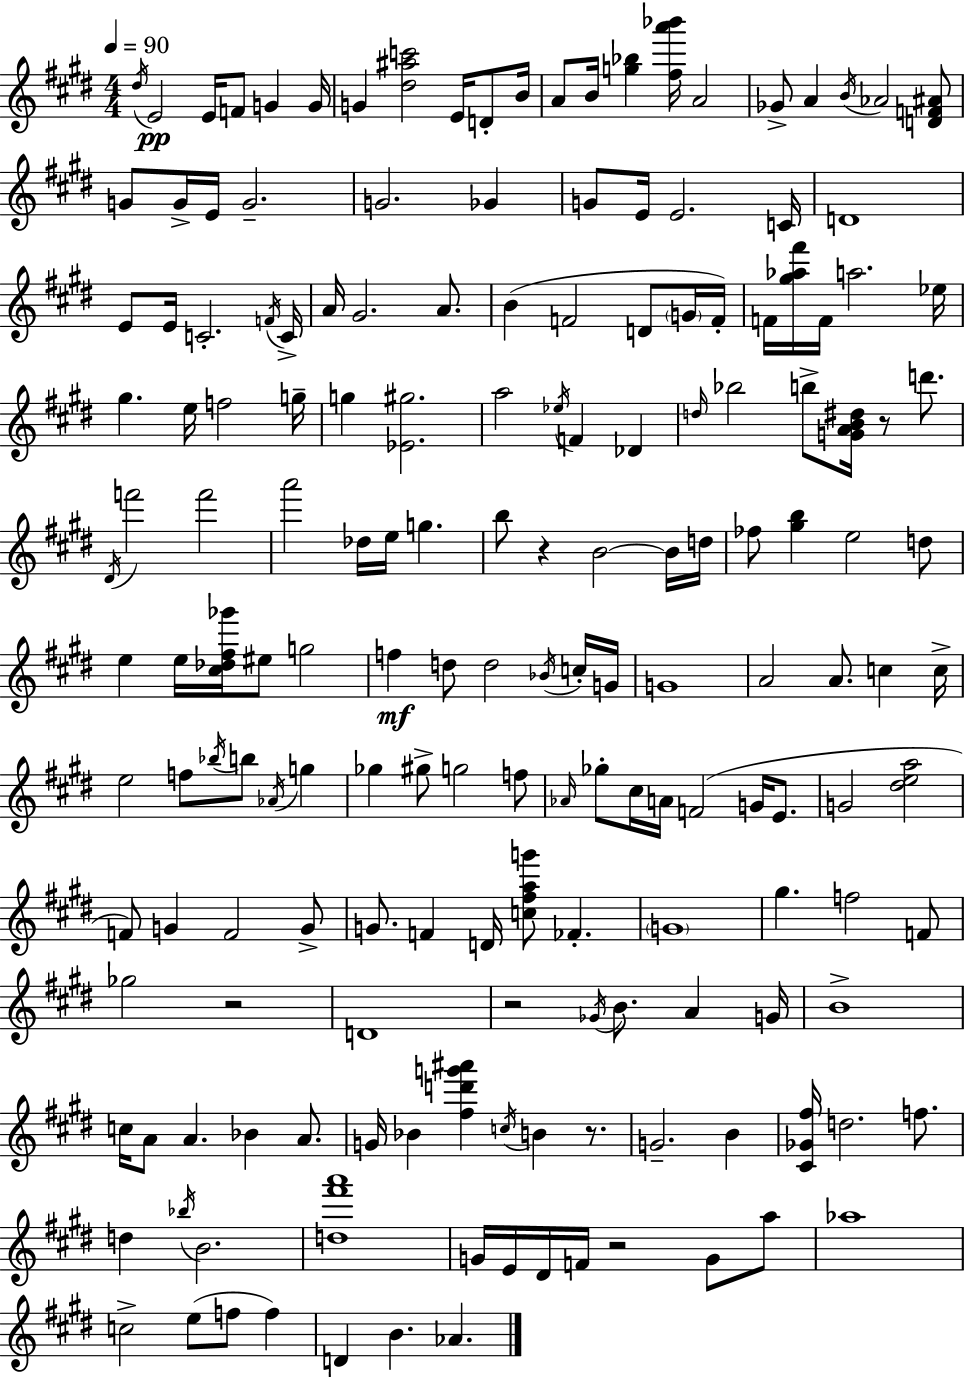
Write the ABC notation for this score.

X:1
T:
M:4/4
L:1/8
Q:1/4=90
K:E
{/d/2} !pp!E4 E/2 =F =G2 =G/2 | =G2 [d^a=c']4 E/2 .=D B/2 | A B/2 [=g_b]2 [fa'_b']/2 A4 | !accent!_G A2 {/B/2} _A4 [=D=F^A] |
=G !accent!=G/2 E/2 !tenuto!=G6 | =G6 _G2 | =G E/2 E6 =C/2 | =D8 |
E E/2 .=C6 {/=F/2} !accent!=C/2 | A/2 G6 A3/2 | (B2 =F4 =D =G/2 .=F/2) | =F/2 [g_a^f']/2 =F/2 =a6 _e/2 |
g3 e/2 =f4 !tenuto!=g/2 | =g2 [_E^g]6 | a4 {/_e/2} =F2 _D2 | {=d/2} _b4 !accent!=b [=GA=B^d]/2 z =d'3/2 |
{/D/2} =f'4 =f'4 | a'4 _d/2 e/2 =g3 | b z2 B4- B/2 =d/2 | _f [gb]2 e4 =d |
e2 e/2 [c_df_g']/2 ^e =g4 | !mf!=f2 =d =d4 {/_B/2} .=c/2 =G/2 | =G8 | A4 A3/2 =c2 !accent!=c/2 |
e4 =f {/_b/2} =b {/_A/2} =g2 | _g2 !accent!^g =g4 =f | {_A/2} ._g c/2 =A/2 (=F4 =G/2 E3/2 | =G4 [dea]4 |
=F) =G2 =F4 !accent!=G | =G3/2 =F2 =D/2 [=c^fa=g'] ._F3 | =G8 | g3 =f4 =F |
_g4 z4 | =D8 | z4 {/_G/2} B3/2 A2 =G/2 | !accent!B8 |
=c/2 A A3 _B2 A3/2 | =G/2 _B2 [f=d'=g'^a']2 {/=c/2} =B2 z3/2 | !tenuto!=G6 B2 | [C_Gf]/2 =d6 =f3/2 |
=d2 {/_b/2} =B6 | [=df'a']8 | =G/2 E/2 D/2 =F/2 z4 =G a | _a8 |
!accent!=c4 (e =f =f2) | =D2 B3 _A3 |]